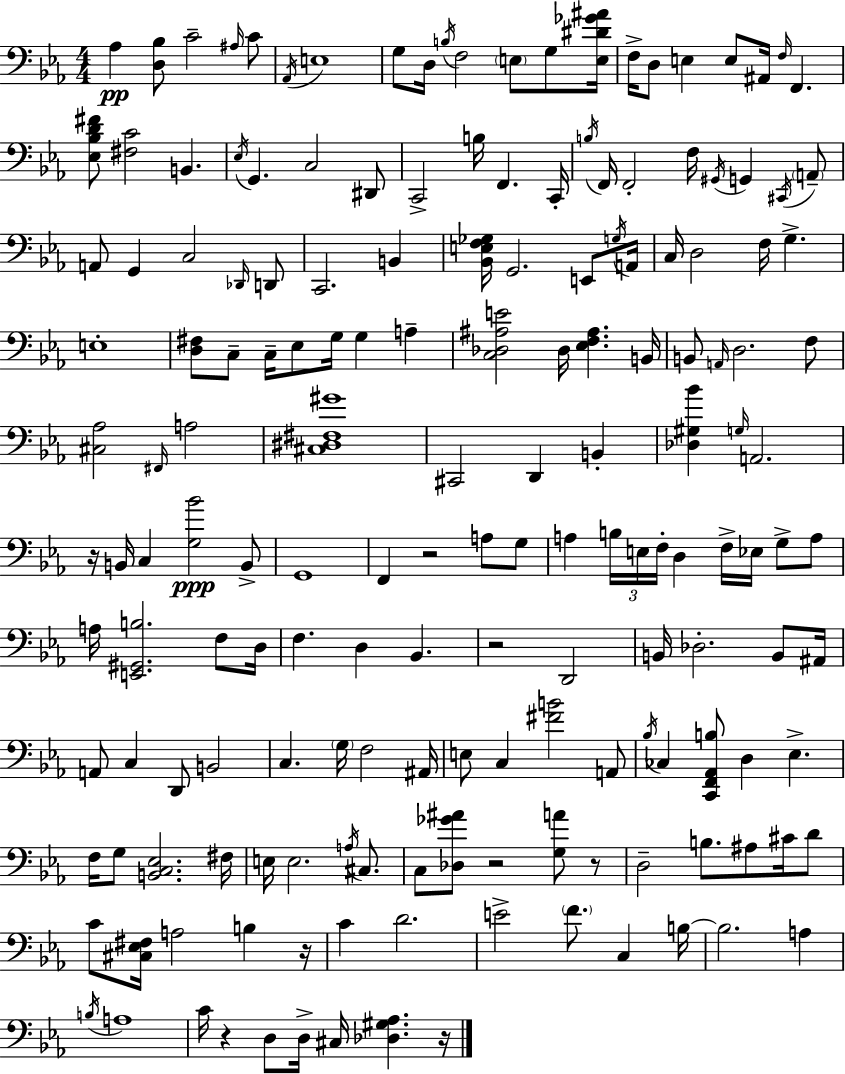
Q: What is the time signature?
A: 4/4